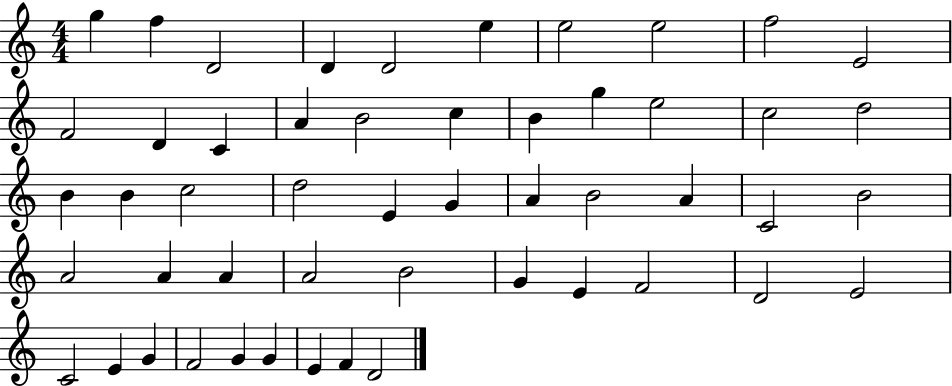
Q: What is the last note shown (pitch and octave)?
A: D4